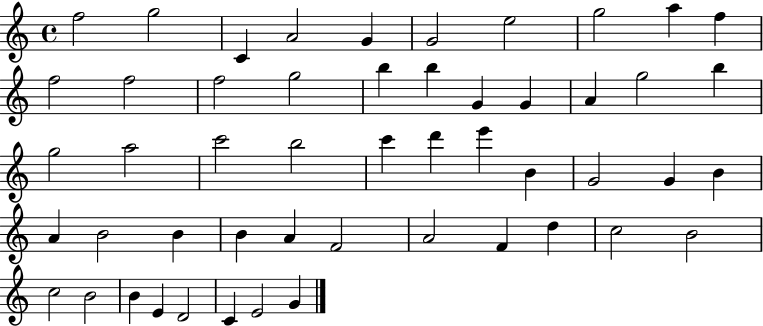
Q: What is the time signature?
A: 4/4